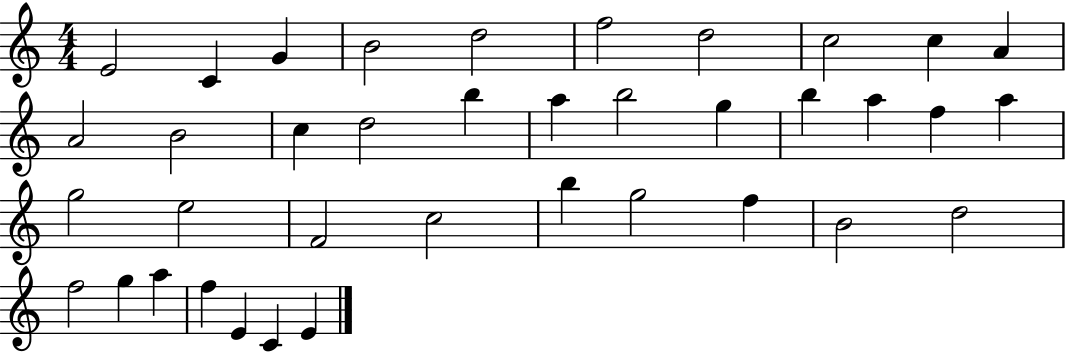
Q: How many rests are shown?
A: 0